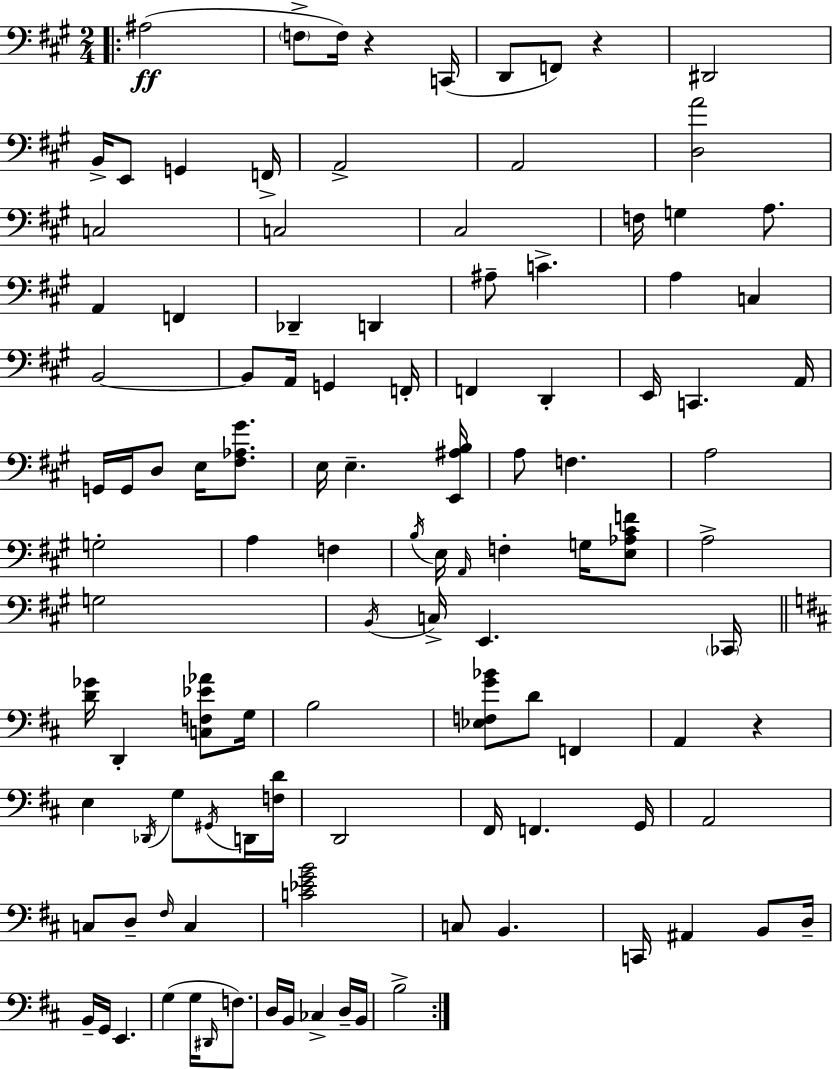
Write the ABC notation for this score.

X:1
T:
M:2/4
L:1/8
K:A clef=bass
|: (!ff!^A,4 | !accent!=F, =F,/2) z2 (=C,,/2 | D,, =F,,) z2 | ^D,,4 |
!accent!B,,/2 E,, =G,,2 !accent!=F,,/2 | !accent!A,,4 | A,,4 | [D,A]4 |
=C,4 | =C,4 | C,4 | =F,/2 =G,2 A,3/2 |
A,,2 =F,,2 | !tenuto!_D,,2 =D,,2 | !tenuto!^A, !accent!=C3 | A,2 =C,2 |
B,,4- | B,, A,,/2 =G,,2 .=F,,/2 | =F,,2 .D,,2 | E,,/2 =C,,3 A,,/2 |
=G,,/2 =G,,/2 D, E,/2 [F,_A,^G]3/2 | E,/2 !tenuto!E,3 [E,,^A,B,]/2 | A, =F,3 | A,4 |
.=G,4 | A,2 =F,2 | {/B,/2} E,/2 {A,,/2} .=F,2 =G,/2 [E,_A,C=F] | !accent!A,4 |
=G,4 | {/B,,/2} !accent!=C,/2 E,,3 _C,,/2 ||
K:D clef=bass
[D_G]/2 .D,,2 [=C,=F,_E_A] =G,/2 | B,4 | [_E,=F,G_B] D =F,,2 | A,,2 z2 |
E,2 {/_D,,/2} G, {/^G,,/2} =D,,/2 [=F,=D]/2 | D,,4 | F,,/2 =F,,3 G,,/2 | A,,4 |
=C, !tenuto!D, {F,/2} =C,2 | [=C_EGB]4 | =C, B,,3 | =C,,/2 ^A,,2 B,, !tenuto!D,/2 |
!tenuto!B,,/2 G,,/2 E,,3 | (G,2 G,/2 {^D,,/2} =F,3/2) | D,/2 B,,/2 !accent!_C,2 !tenuto!D,/2 B,,/2 | !accent!B,4 :|